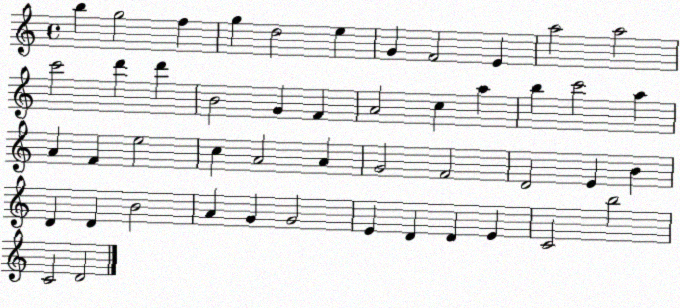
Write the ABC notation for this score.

X:1
T:
M:C
L:1/8
K:C
b2 g4 f2 | g2 d4 e2 | G2 F4 E2 | a4 a4 |
c'4 d'2 d'2 | B4 G2 F2 | A4 c2 a2 | b2 c'4 a2 |
A2 F2 e4 | c2 A4 A2 | G4 F4 | D4 E2 B2 |
D2 D2 B4 | A2 G2 G4 | E2 D2 D2 E2 | C4 b4 |
C4 D4 |]